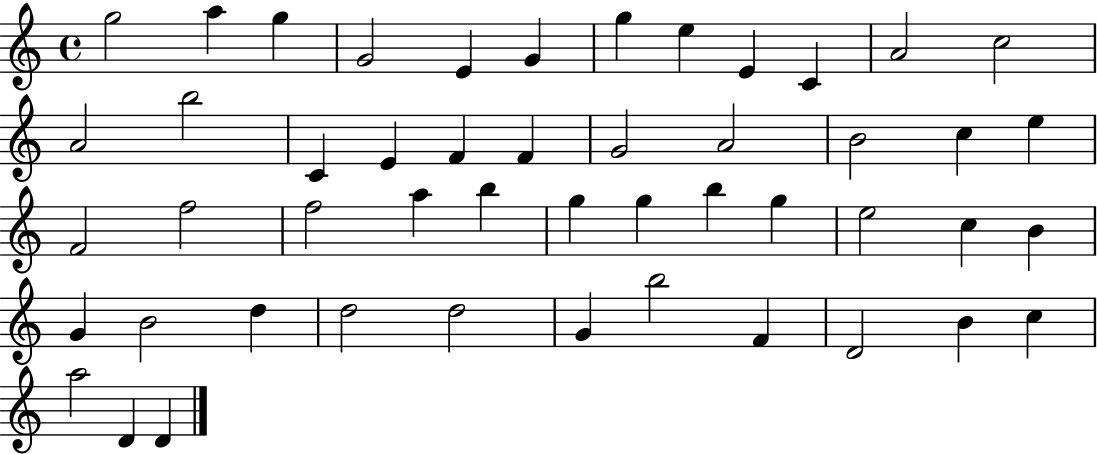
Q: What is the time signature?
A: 4/4